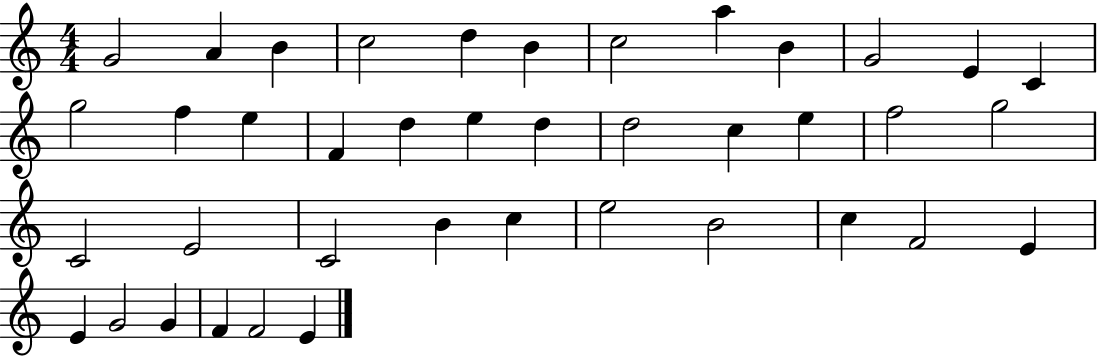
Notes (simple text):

G4/h A4/q B4/q C5/h D5/q B4/q C5/h A5/q B4/q G4/h E4/q C4/q G5/h F5/q E5/q F4/q D5/q E5/q D5/q D5/h C5/q E5/q F5/h G5/h C4/h E4/h C4/h B4/q C5/q E5/h B4/h C5/q F4/h E4/q E4/q G4/h G4/q F4/q F4/h E4/q